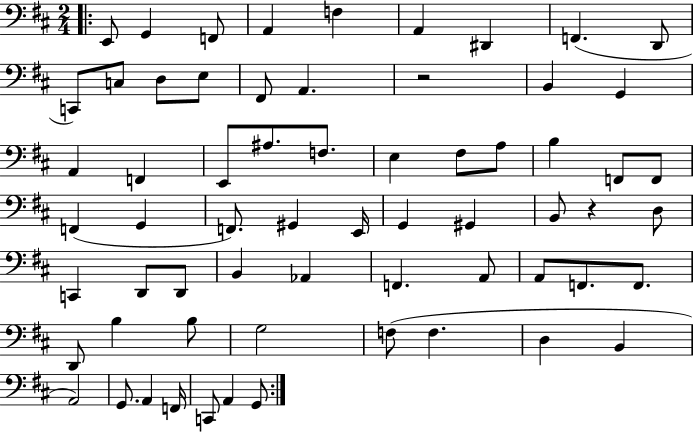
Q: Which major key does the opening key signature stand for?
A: D major